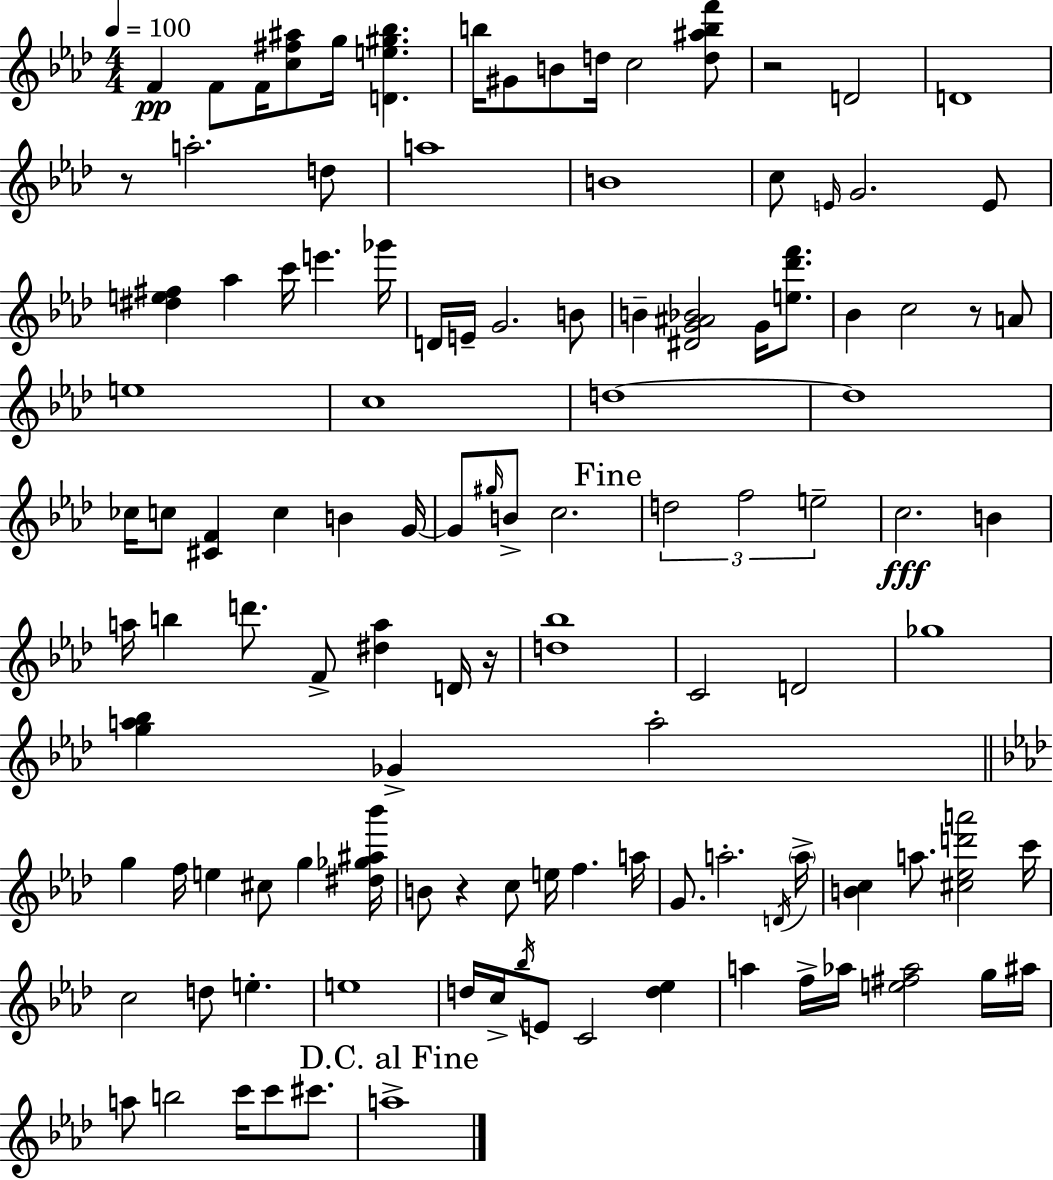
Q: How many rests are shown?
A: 5